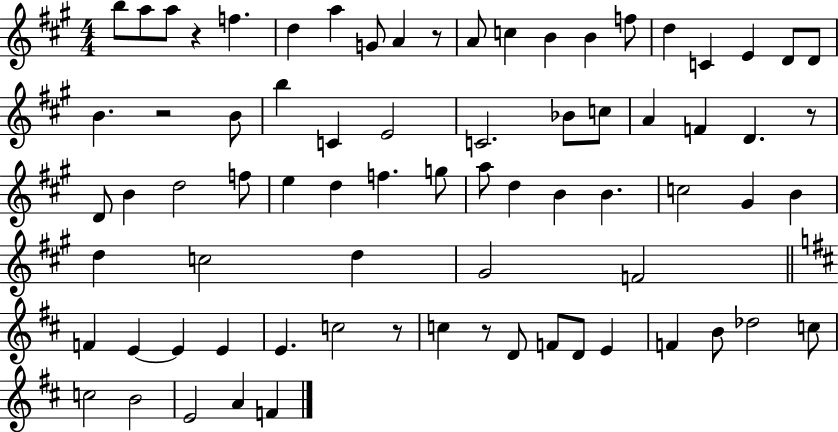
B5/e A5/e A5/e R/q F5/q. D5/q A5/q G4/e A4/q R/e A4/e C5/q B4/q B4/q F5/e D5/q C4/q E4/q D4/e D4/e B4/q. R/h B4/e B5/q C4/q E4/h C4/h. Bb4/e C5/e A4/q F4/q D4/q. R/e D4/e B4/q D5/h F5/e E5/q D5/q F5/q. G5/e A5/e D5/q B4/q B4/q. C5/h G#4/q B4/q D5/q C5/h D5/q G#4/h F4/h F4/q E4/q E4/q E4/q E4/q. C5/h R/e C5/q R/e D4/e F4/e D4/e E4/q F4/q B4/e Db5/h C5/e C5/h B4/h E4/h A4/q F4/q